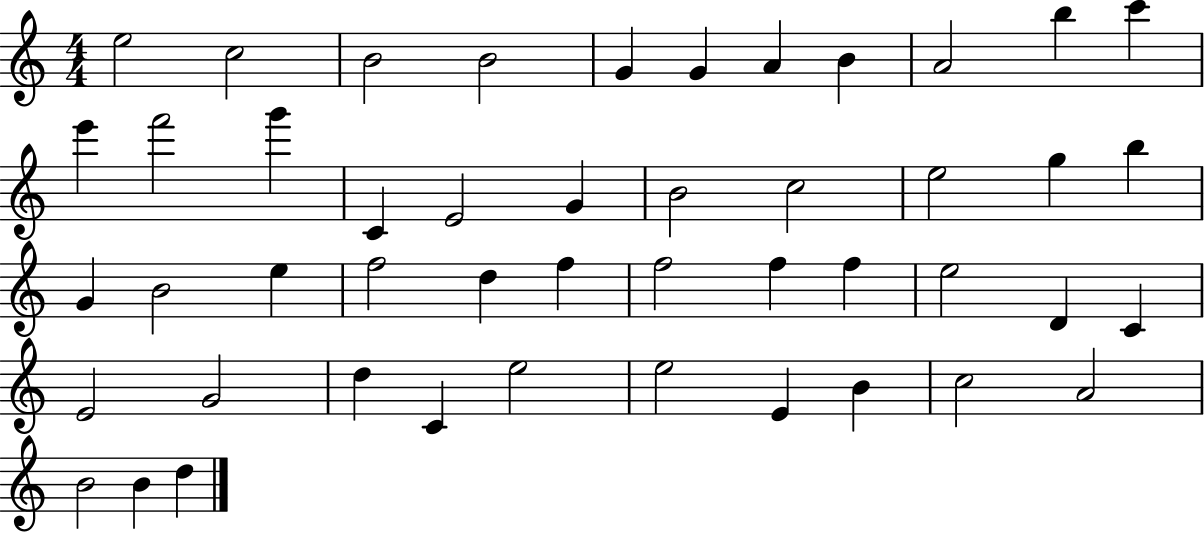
{
  \clef treble
  \numericTimeSignature
  \time 4/4
  \key c \major
  e''2 c''2 | b'2 b'2 | g'4 g'4 a'4 b'4 | a'2 b''4 c'''4 | \break e'''4 f'''2 g'''4 | c'4 e'2 g'4 | b'2 c''2 | e''2 g''4 b''4 | \break g'4 b'2 e''4 | f''2 d''4 f''4 | f''2 f''4 f''4 | e''2 d'4 c'4 | \break e'2 g'2 | d''4 c'4 e''2 | e''2 e'4 b'4 | c''2 a'2 | \break b'2 b'4 d''4 | \bar "|."
}